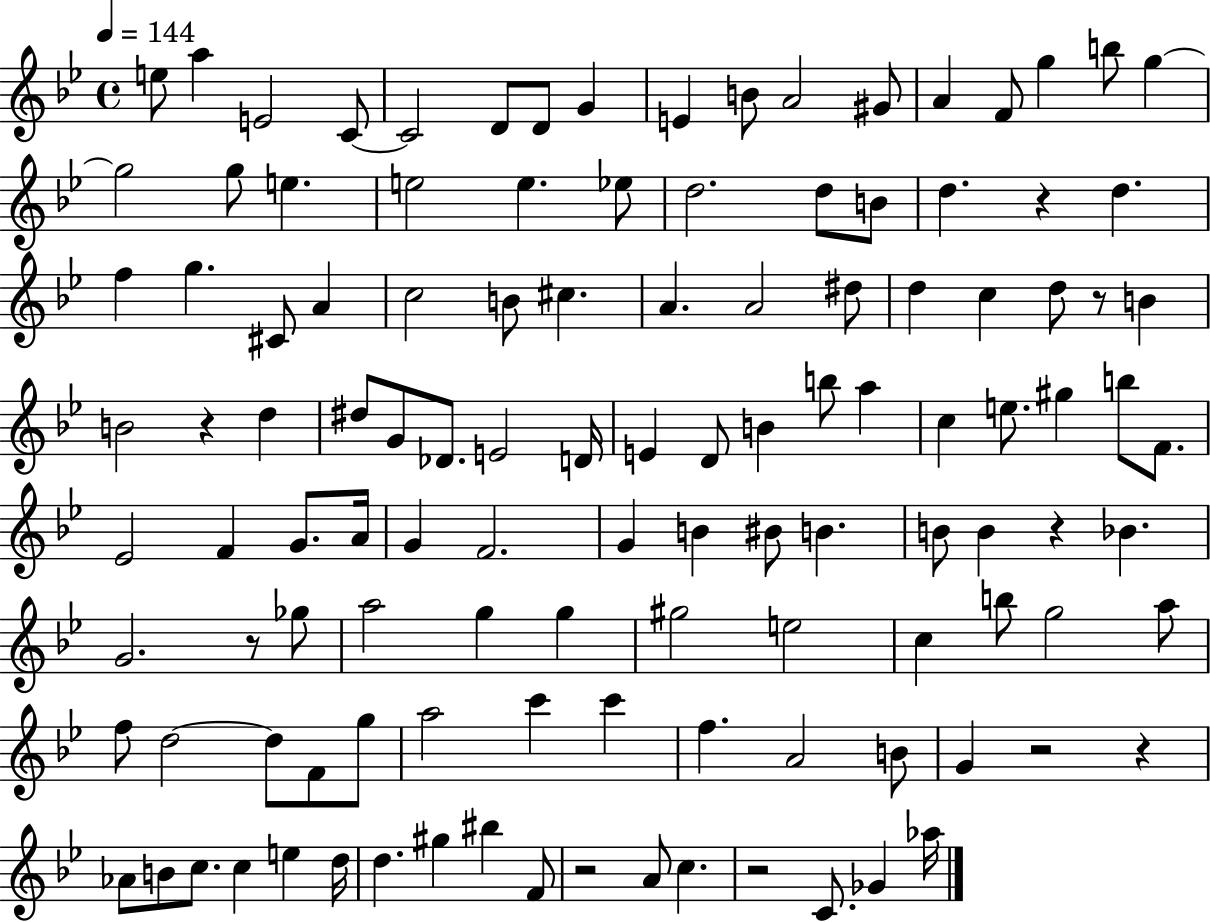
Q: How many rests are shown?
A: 9